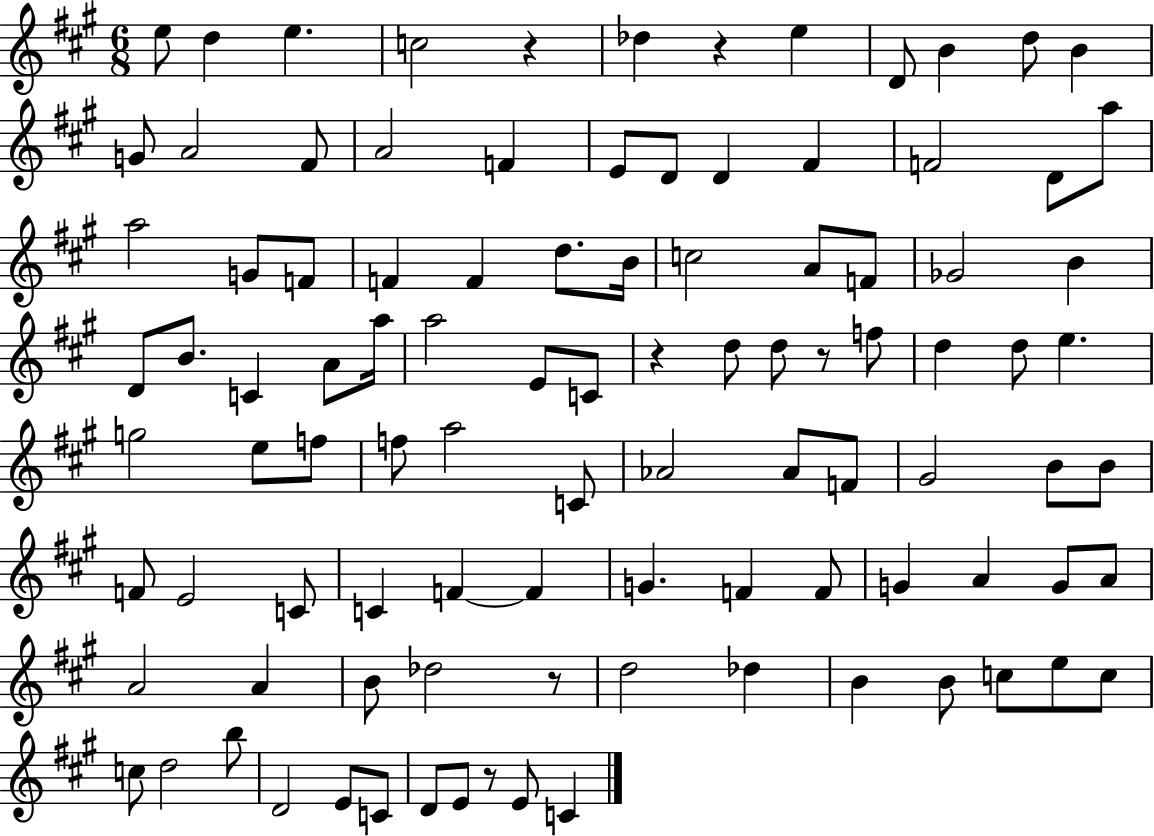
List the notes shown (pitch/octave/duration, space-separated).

E5/e D5/q E5/q. C5/h R/q Db5/q R/q E5/q D4/e B4/q D5/e B4/q G4/e A4/h F#4/e A4/h F4/q E4/e D4/e D4/q F#4/q F4/h D4/e A5/e A5/h G4/e F4/e F4/q F4/q D5/e. B4/s C5/h A4/e F4/e Gb4/h B4/q D4/e B4/e. C4/q A4/e A5/s A5/h E4/e C4/e R/q D5/e D5/e R/e F5/e D5/q D5/e E5/q. G5/h E5/e F5/e F5/e A5/h C4/e Ab4/h Ab4/e F4/e G#4/h B4/e B4/e F4/e E4/h C4/e C4/q F4/q F4/q G4/q. F4/q F4/e G4/q A4/q G4/e A4/e A4/h A4/q B4/e Db5/h R/e D5/h Db5/q B4/q B4/e C5/e E5/e C5/e C5/e D5/h B5/e D4/h E4/e C4/e D4/e E4/e R/e E4/e C4/q